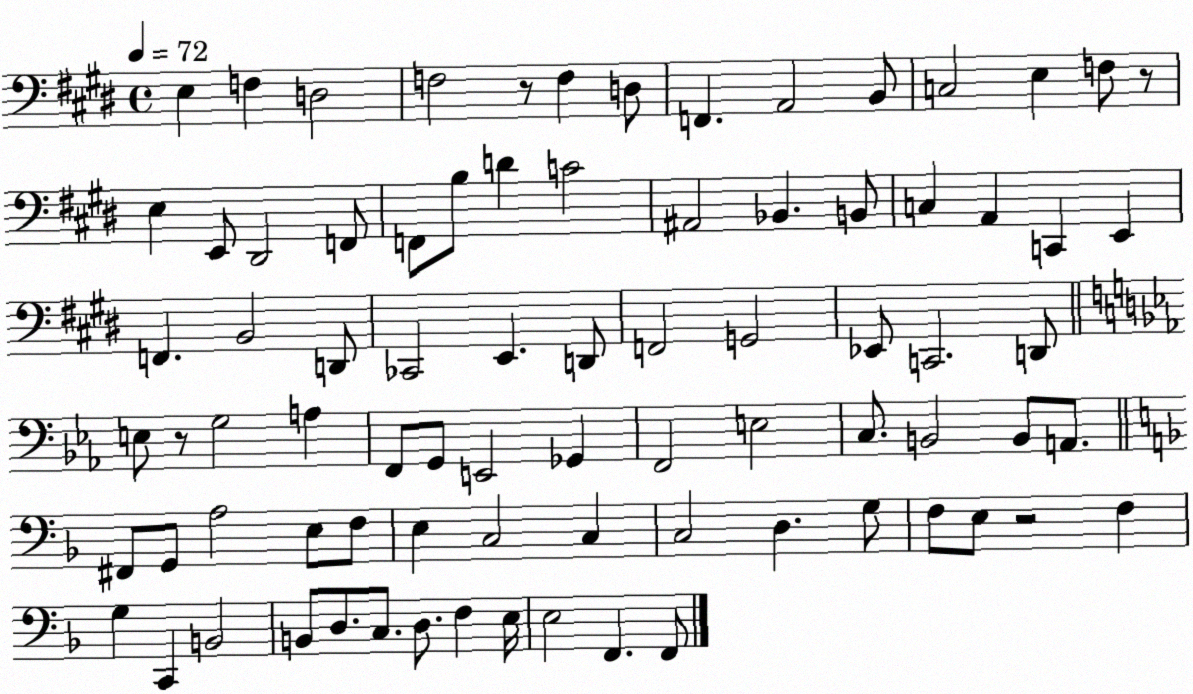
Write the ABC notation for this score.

X:1
T:
M:C
L:1/8
Q:1/4=72
K:E clef=bass
E,2 =F,2 =D,4 | =F,4 z =F,2 =D, | =F,,3 A,,4 B,, | =C,4 E,2 =F, z |
E,2 E,, D,,4 =F,, | =F,, B, =D2 =C4 | ^A,,4 _B,,3 =B,, | =C,2 A,,2 =C,,2 E,,2 |
=F,,3 B,,4 =D,, | _C,,4 E,,3 =D,, | =F,,4 =G,,4 | _E,, =C,,6 =D,, ||
K:Eb clef=bass
=E, z G,4 =A,2 | F,, G,, =E,,4 _G,,2 | F,,4 =E,4 | C,3/2 =B,,4 =B,, =A,,3/2 ||
K:Dm clef=bass
^F,, G,, A,4 E, =F, | E,2 C,4 C,2 | C,4 D,3 G, | F, E, z4 F,2 |
G,2 C,,2 =B,,4 | =B,, D,3/2 C,3/2 D,3/2 F,2 E,/2 | E,4 F,,3 F,, |]